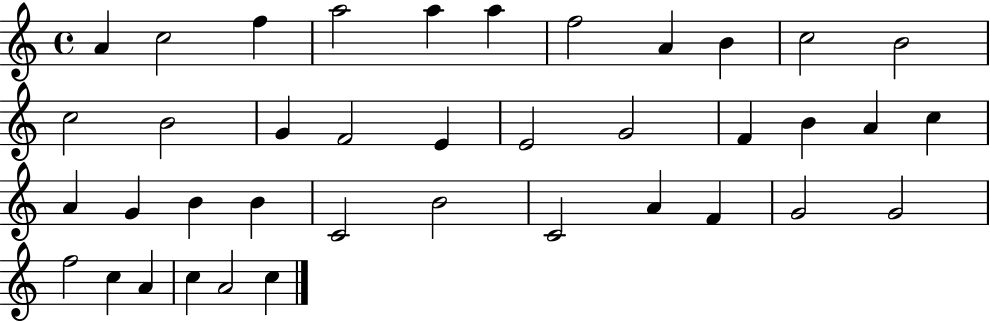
{
  \clef treble
  \time 4/4
  \defaultTimeSignature
  \key c \major
  a'4 c''2 f''4 | a''2 a''4 a''4 | f''2 a'4 b'4 | c''2 b'2 | \break c''2 b'2 | g'4 f'2 e'4 | e'2 g'2 | f'4 b'4 a'4 c''4 | \break a'4 g'4 b'4 b'4 | c'2 b'2 | c'2 a'4 f'4 | g'2 g'2 | \break f''2 c''4 a'4 | c''4 a'2 c''4 | \bar "|."
}